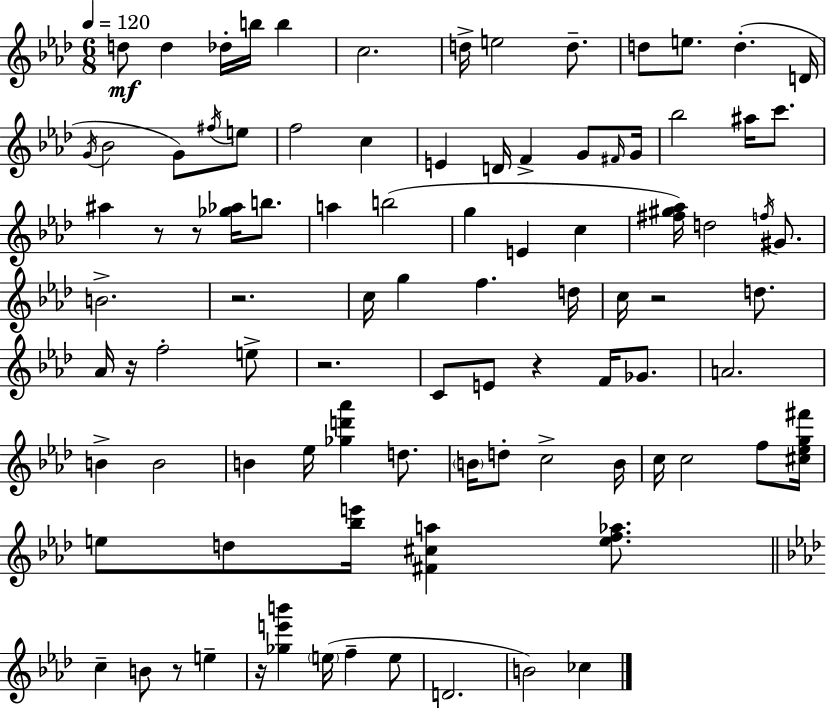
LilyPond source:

{
  \clef treble
  \numericTimeSignature
  \time 6/8
  \key f \minor
  \tempo 4 = 120
  d''8\mf d''4 des''16-. b''16 b''4 | c''2. | d''16-> e''2 d''8.-- | d''8 e''8. d''4.-.( d'16 | \break \acciaccatura { g'16 } bes'2 g'8) \acciaccatura { fis''16 } e''8 | f''2 c''4 | e'4 d'16 f'4-> g'8 \grace { fis'16 } g'16 | bes''2 ais''16 c'''8. | \break ais''4 r8 r8 <ges'' aes''>16 b''8. | a''4 b''2( | g''4 e'4 c''4 | <fis'' gis'' aes''>16) d''2 \acciaccatura { f''16 } gis'8. | \break b'2.-> | r2. | c''16 g''4 f''4. d''16 | c''16 r2 d''8. | \break aes'16 r16 f''2-. e''8-> | r2. | c'8 e'8 r4 f'16 ges'8. | a'2. | \break b'4-> b'2 | b'4 ees''16 <ges'' d''' aes'''>4 d''8. | \parenthesize b'16 d''8-. c''2-> b'16 | c''16 c''2 f''8 <cis'' ees'' g'' fis'''>16 | \break e''8 d''8 <bes'' e'''>16 <fis' cis'' a''>4 <e'' f'' aes''>8. | \bar "||" \break \key f \minor c''4-- b'8 r8 e''4-- | r16 <ges'' e''' b'''>4 \parenthesize e''16( f''4-- e''8 | d'2. | b'2) ces''4 | \break \bar "|."
}